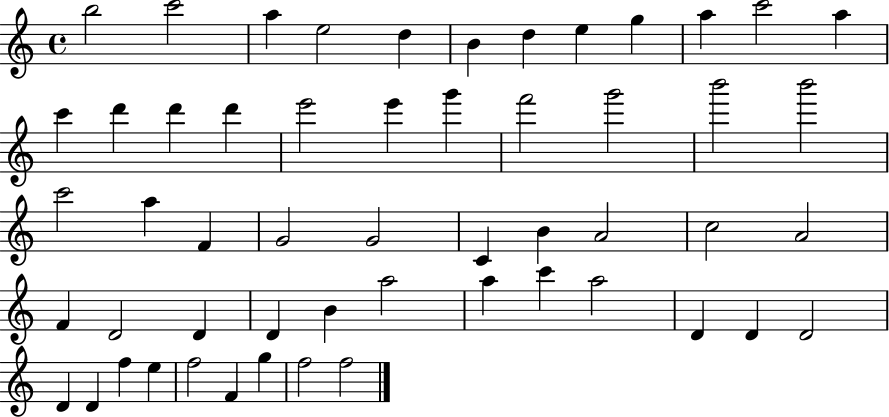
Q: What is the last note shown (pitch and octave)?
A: F5